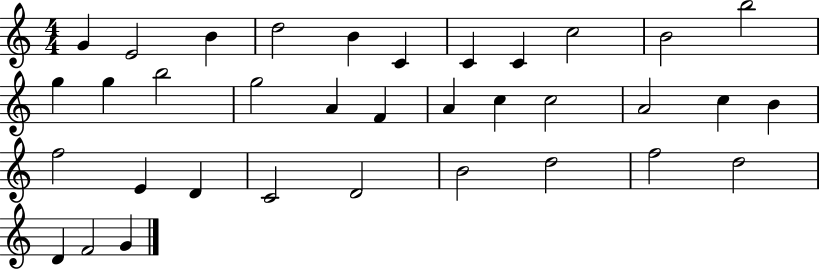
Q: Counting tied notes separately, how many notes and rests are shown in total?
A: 35